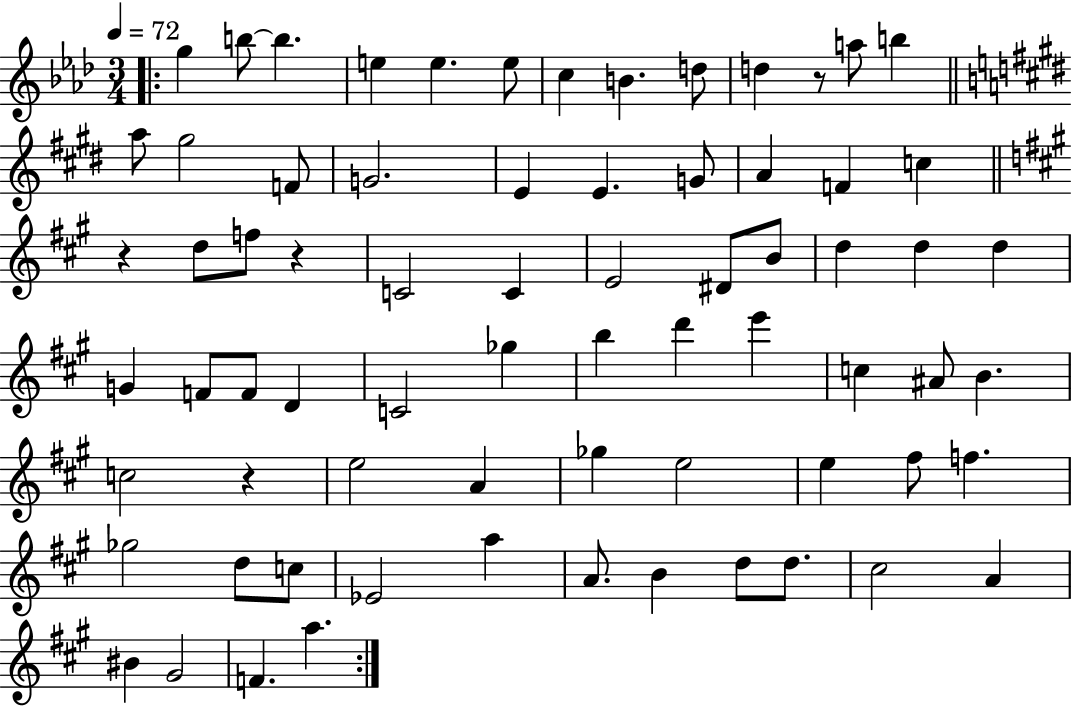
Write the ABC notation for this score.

X:1
T:
M:3/4
L:1/8
Q:1/4=72
K:Ab
|: g2 =b- =b3 | =e2 =e3 =e | c2 =B3 =d | =d2 z =a =b2 ||
K:E
a g4 =F | =G6 | E2 E3 =G | A2 =F2 =c2 ||
K:A
z2 d =f z2 | =C4 =C2 | E4 ^D B | d2 d2 d2 |
=G2 =F =F D2 | =C4 _g2 | b2 d'2 e'2 | =c2 ^A B3 |
=c4 z2 | e4 A2 | _g2 e4 | e2 f =f3 |
_g4 d =c | _E4 a2 | A3/2 B2 d d3/2 | c4 A2 |
^B2 G4 | =F3 a3 :|